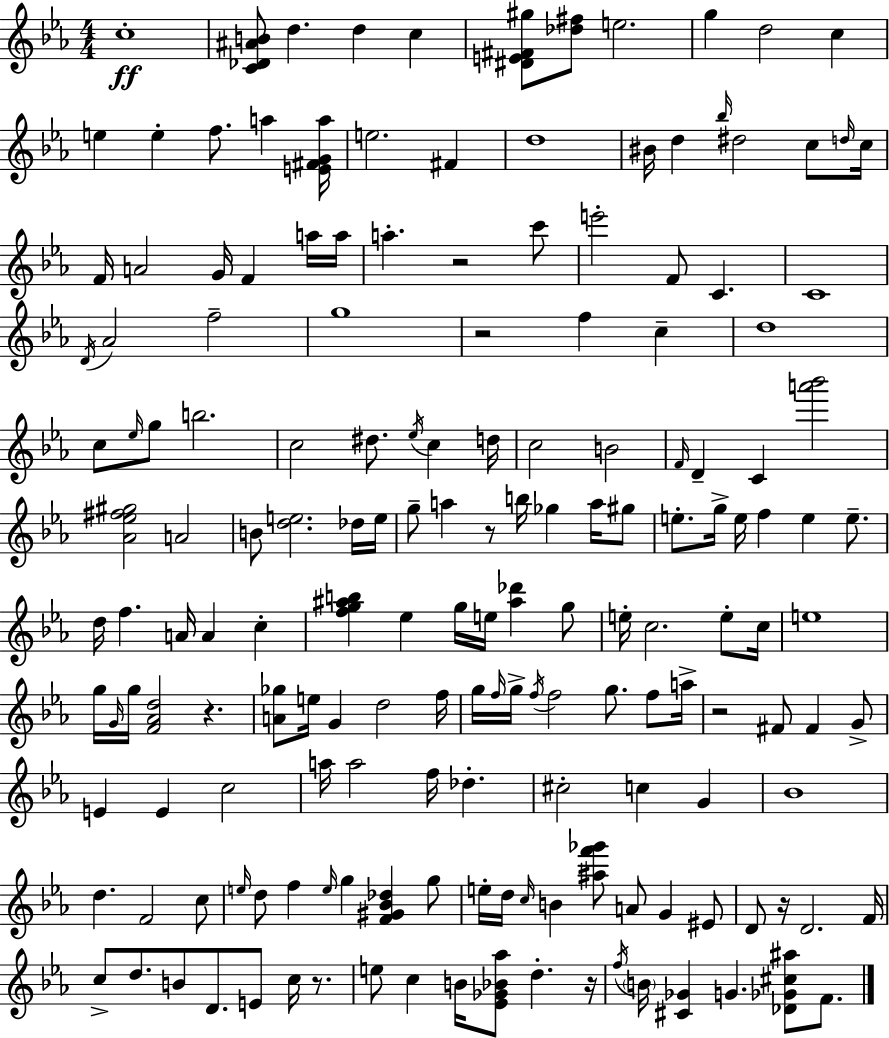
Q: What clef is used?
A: treble